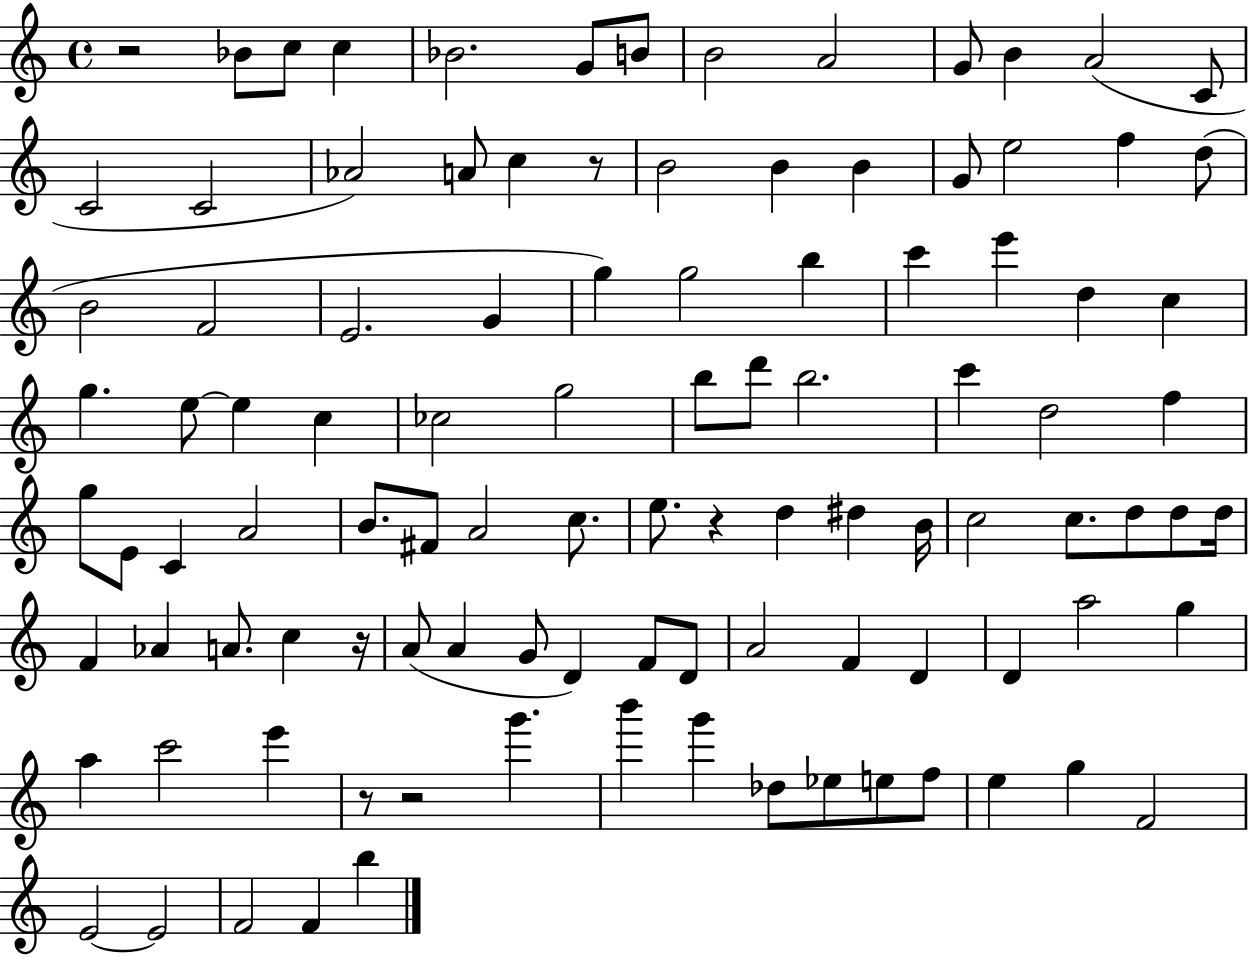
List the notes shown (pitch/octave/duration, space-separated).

R/h Bb4/e C5/e C5/q Bb4/h. G4/e B4/e B4/h A4/h G4/e B4/q A4/h C4/e C4/h C4/h Ab4/h A4/e C5/q R/e B4/h B4/q B4/q G4/e E5/h F5/q D5/e B4/h F4/h E4/h. G4/q G5/q G5/h B5/q C6/q E6/q D5/q C5/q G5/q. E5/e E5/q C5/q Cb5/h G5/h B5/e D6/e B5/h. C6/q D5/h F5/q G5/e E4/e C4/q A4/h B4/e. F#4/e A4/h C5/e. E5/e. R/q D5/q D#5/q B4/s C5/h C5/e. D5/e D5/e D5/s F4/q Ab4/q A4/e. C5/q R/s A4/e A4/q G4/e D4/q F4/e D4/e A4/h F4/q D4/q D4/q A5/h G5/q A5/q C6/h E6/q R/e R/h G6/q. B6/q G6/q Db5/e Eb5/e E5/e F5/e E5/q G5/q F4/h E4/h E4/h F4/h F4/q B5/q